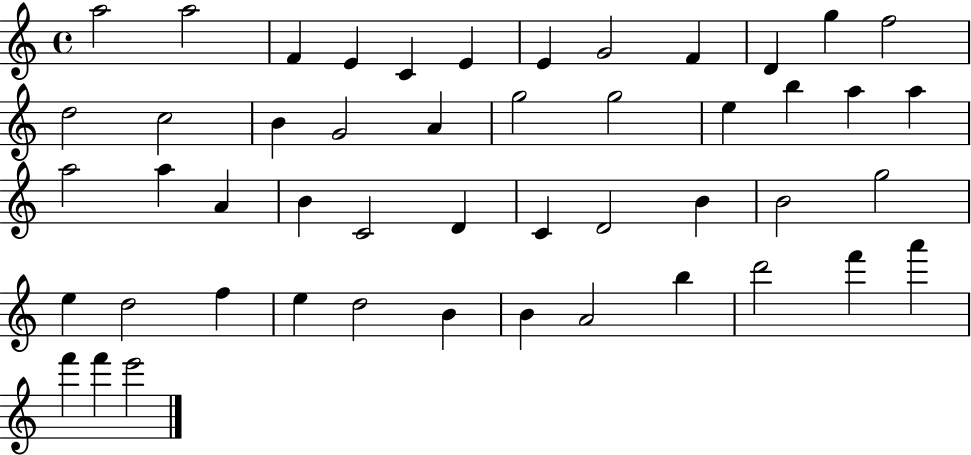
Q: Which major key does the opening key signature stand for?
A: C major